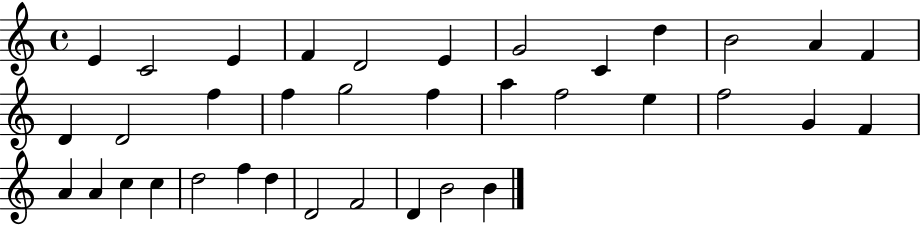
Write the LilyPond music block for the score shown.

{
  \clef treble
  \time 4/4
  \defaultTimeSignature
  \key c \major
  e'4 c'2 e'4 | f'4 d'2 e'4 | g'2 c'4 d''4 | b'2 a'4 f'4 | \break d'4 d'2 f''4 | f''4 g''2 f''4 | a''4 f''2 e''4 | f''2 g'4 f'4 | \break a'4 a'4 c''4 c''4 | d''2 f''4 d''4 | d'2 f'2 | d'4 b'2 b'4 | \break \bar "|."
}